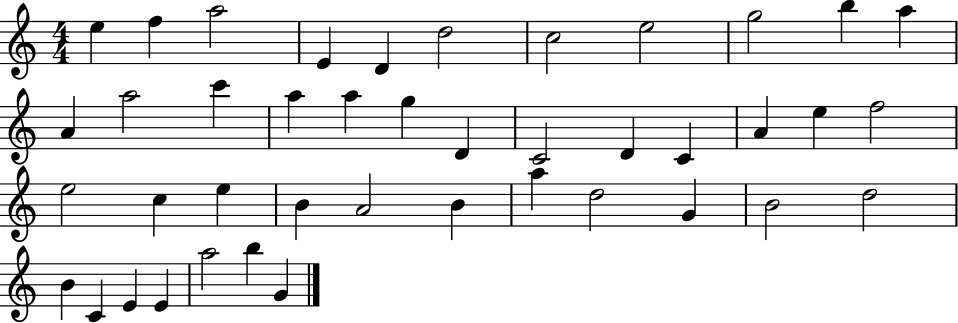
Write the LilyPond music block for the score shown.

{
  \clef treble
  \numericTimeSignature
  \time 4/4
  \key c \major
  e''4 f''4 a''2 | e'4 d'4 d''2 | c''2 e''2 | g''2 b''4 a''4 | \break a'4 a''2 c'''4 | a''4 a''4 g''4 d'4 | c'2 d'4 c'4 | a'4 e''4 f''2 | \break e''2 c''4 e''4 | b'4 a'2 b'4 | a''4 d''2 g'4 | b'2 d''2 | \break b'4 c'4 e'4 e'4 | a''2 b''4 g'4 | \bar "|."
}